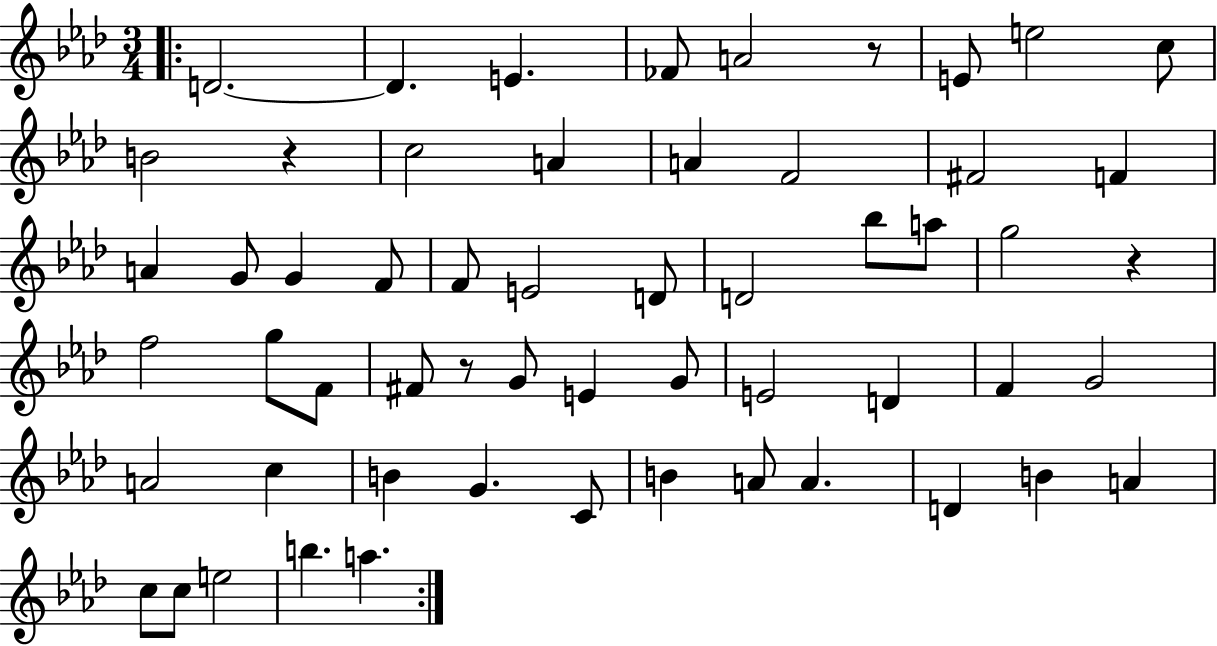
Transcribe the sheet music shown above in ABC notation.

X:1
T:
M:3/4
L:1/8
K:Ab
|: =D6- | =D3 =E3 | _F =A4 z | =E =e4 c |
=B4 z2 | c4 =A2 | =A2 F4 | ^F4 =F2 |
=A2 G G2 F | F =E4 =D | =D4 b =a | g4 z2 |
f4 g F | ^F z G =E2 G | =E4 =D2 | F2 G4 |
=A4 c2 | =B2 G3 C | =B2 =A =A3 | =D2 =B2 =A2 |
c c =e4 | =b3 =a3 :|